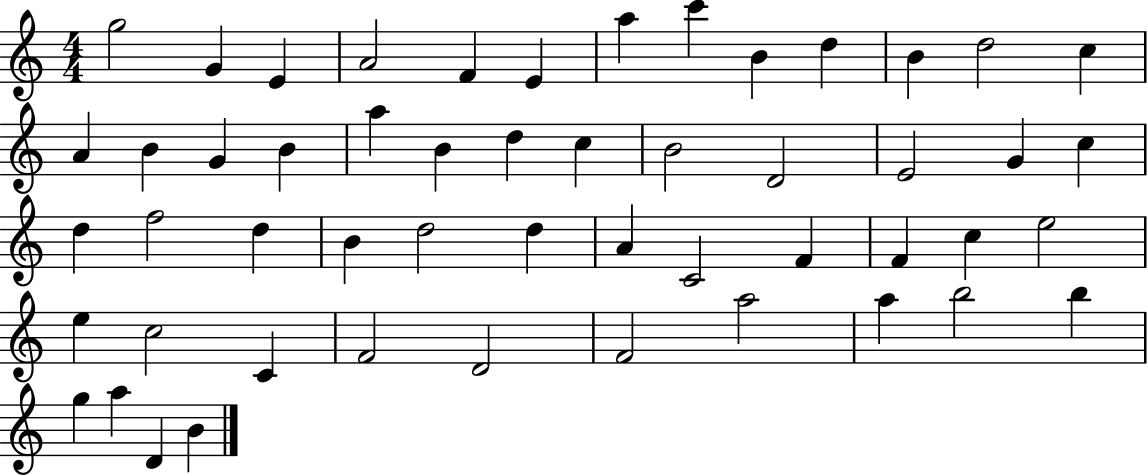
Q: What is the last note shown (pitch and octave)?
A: B4